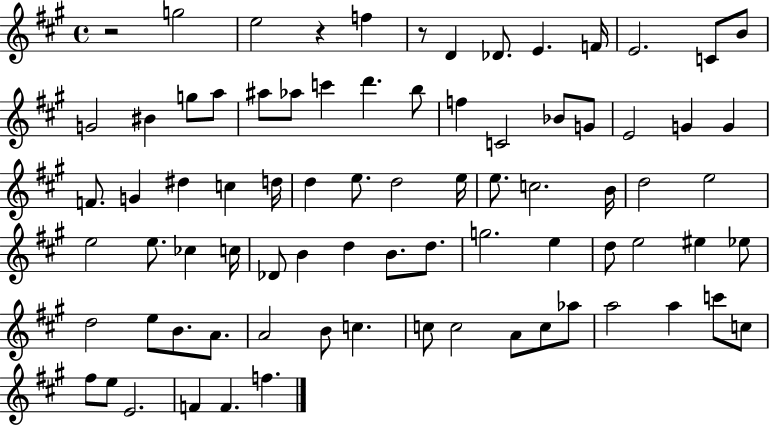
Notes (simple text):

R/h G5/h E5/h R/q F5/q R/e D4/q Db4/e. E4/q. F4/s E4/h. C4/e B4/e G4/h B#4/q G5/e A5/e A#5/e Ab5/e C6/q D6/q. B5/e F5/q C4/h Bb4/e G4/e E4/h G4/q G4/q F4/e. G4/q D#5/q C5/q D5/s D5/q E5/e. D5/h E5/s E5/e. C5/h. B4/s D5/h E5/h E5/h E5/e. Cb5/q C5/s Db4/e B4/q D5/q B4/e. D5/e. G5/h. E5/q D5/e E5/h E#5/q Eb5/e D5/h E5/e B4/e. A4/e. A4/h B4/e C5/q. C5/e C5/h A4/e C5/e Ab5/e A5/h A5/q C6/e C5/e F#5/e E5/e E4/h. F4/q F4/q. F5/q.